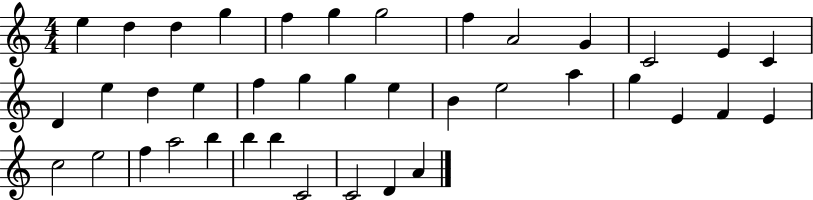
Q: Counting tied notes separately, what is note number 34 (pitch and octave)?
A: B5